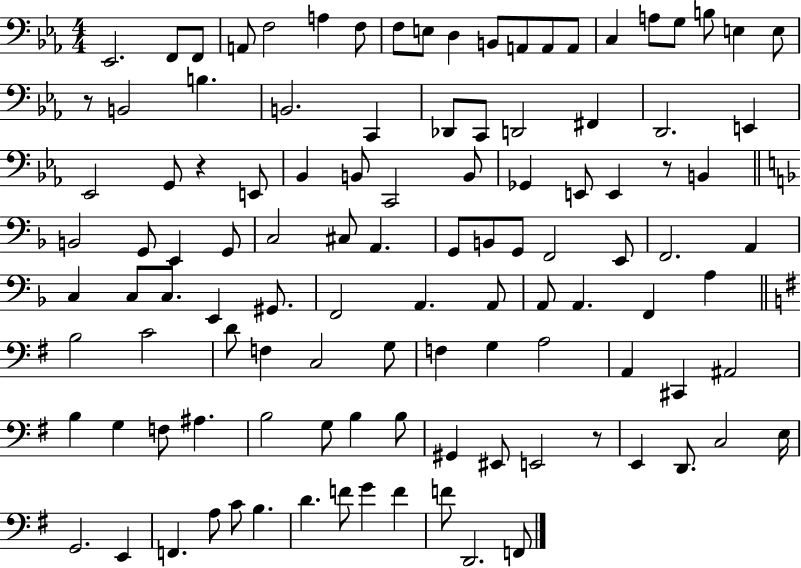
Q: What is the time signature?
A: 4/4